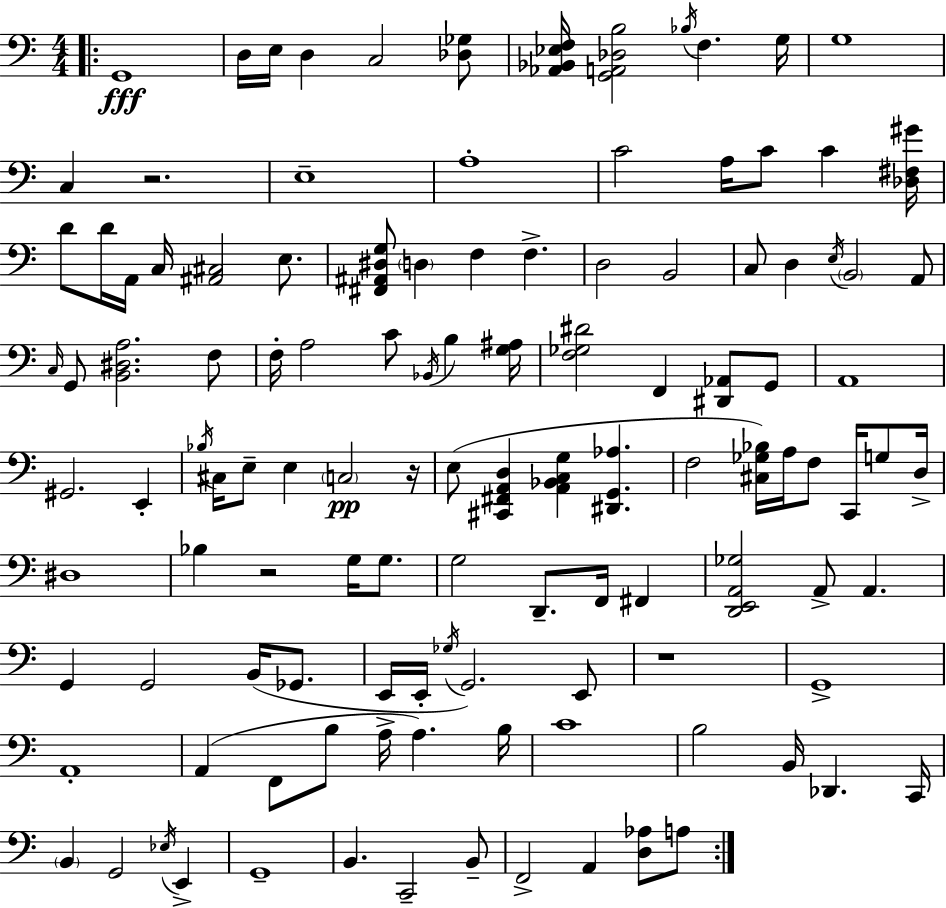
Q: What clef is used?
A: bass